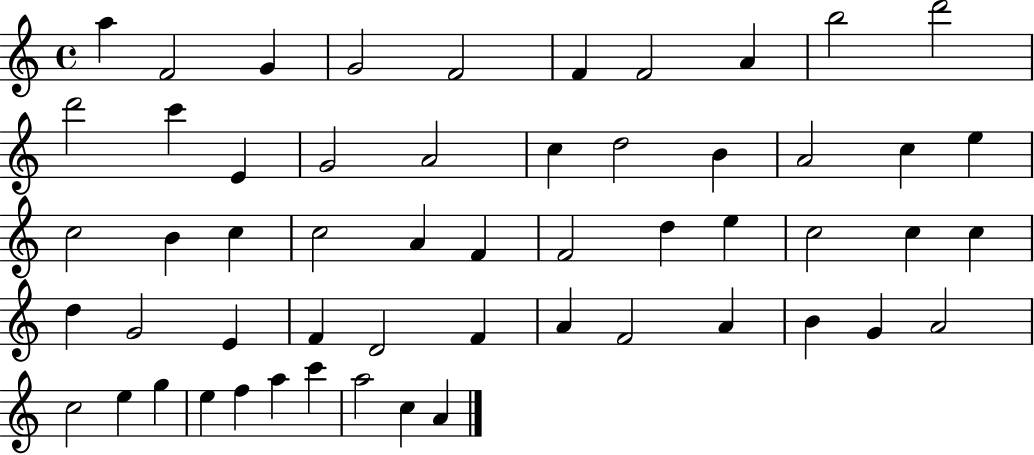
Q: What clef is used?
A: treble